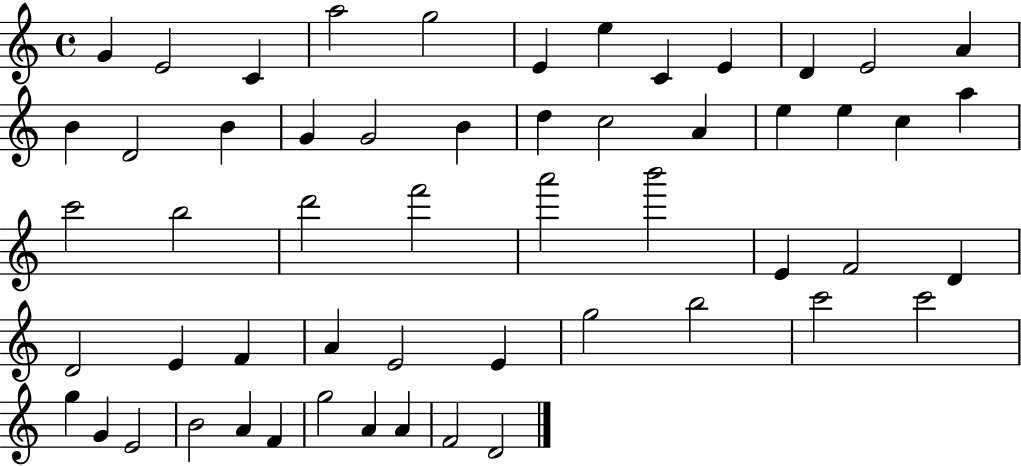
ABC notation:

X:1
T:
M:C
L:1/8
K:C
G2 E4 C2 | a4 g4 | E2 e2 C2 E2 | D2 E4 A2 |
B2 D4 B2 | G2 G4 B2 | d2 c4 A2 | e2 e2 c2 a2 |
c'4 b4 | d'4 f'4 | a'4 b'4 | E2 F4 D2 |
D4 E2 F2 | A2 E4 E2 | g4 b4 | c'4 c'4 |
g2 G2 E4 | B4 A2 F2 | g4 A2 A2 | F4 D4 |]